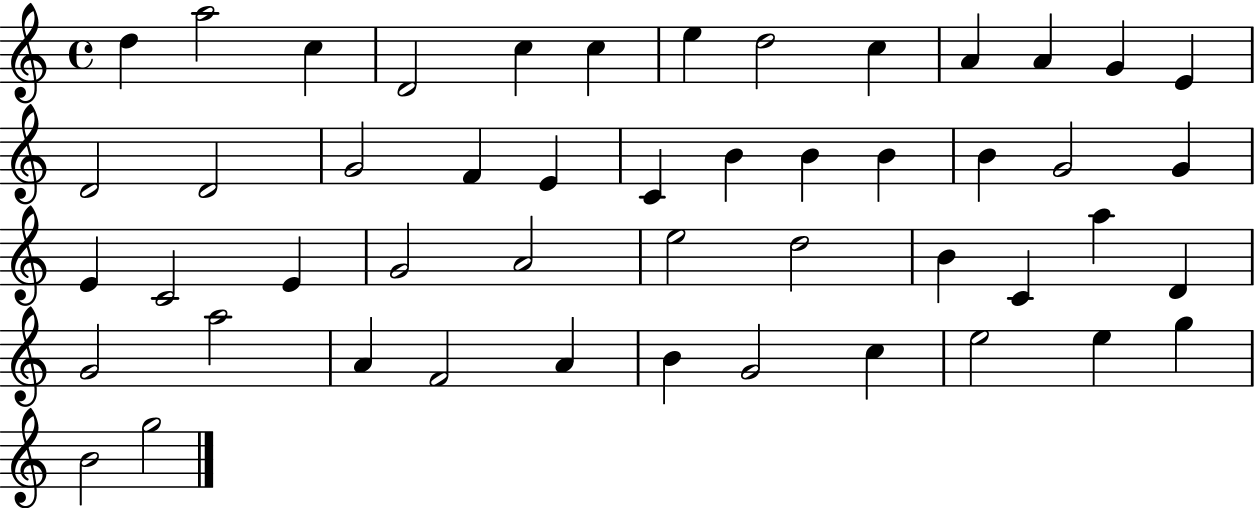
D5/q A5/h C5/q D4/h C5/q C5/q E5/q D5/h C5/q A4/q A4/q G4/q E4/q D4/h D4/h G4/h F4/q E4/q C4/q B4/q B4/q B4/q B4/q G4/h G4/q E4/q C4/h E4/q G4/h A4/h E5/h D5/h B4/q C4/q A5/q D4/q G4/h A5/h A4/q F4/h A4/q B4/q G4/h C5/q E5/h E5/q G5/q B4/h G5/h